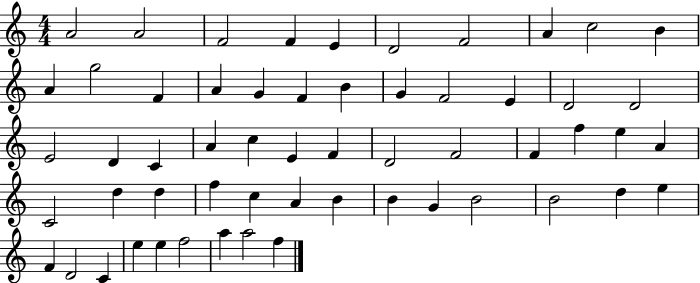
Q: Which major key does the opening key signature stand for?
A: C major